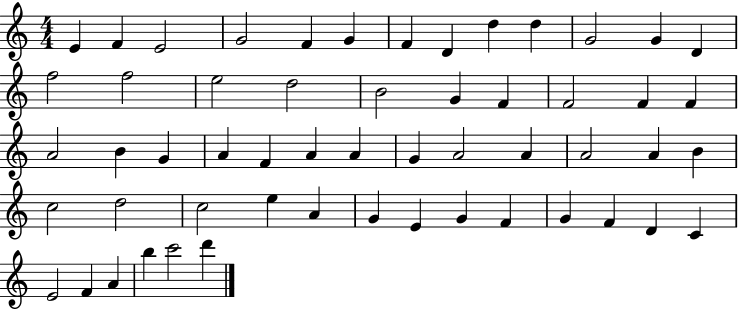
{
  \clef treble
  \numericTimeSignature
  \time 4/4
  \key c \major
  e'4 f'4 e'2 | g'2 f'4 g'4 | f'4 d'4 d''4 d''4 | g'2 g'4 d'4 | \break f''2 f''2 | e''2 d''2 | b'2 g'4 f'4 | f'2 f'4 f'4 | \break a'2 b'4 g'4 | a'4 f'4 a'4 a'4 | g'4 a'2 a'4 | a'2 a'4 b'4 | \break c''2 d''2 | c''2 e''4 a'4 | g'4 e'4 g'4 f'4 | g'4 f'4 d'4 c'4 | \break e'2 f'4 a'4 | b''4 c'''2 d'''4 | \bar "|."
}